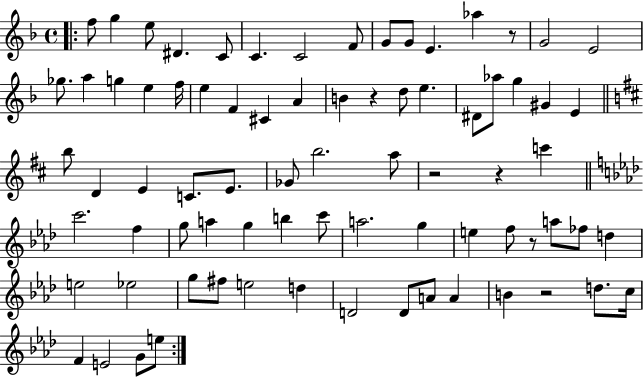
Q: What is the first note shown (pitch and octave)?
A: F5